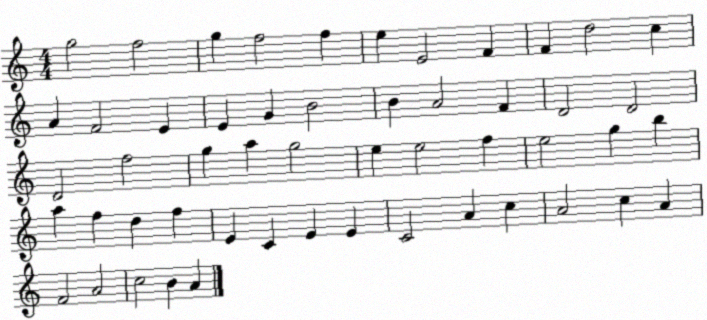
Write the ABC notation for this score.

X:1
T:
M:4/4
L:1/8
K:C
g4 f4 | g2 f4 f2 | e2 E4 F2 | F2 d4 c2 |
A2 F4 E2 | E2 G2 B4 | B2 A4 F2 | D4 D4 |
D4 f4 | g2 a2 g4 | e2 e4 f2 | e4 g2 b2 |
a2 f2 d2 f2 | E2 C2 E2 E2 | C4 A2 c2 | A4 c2 A2 |
F4 A4 | c4 B2 A2 |]